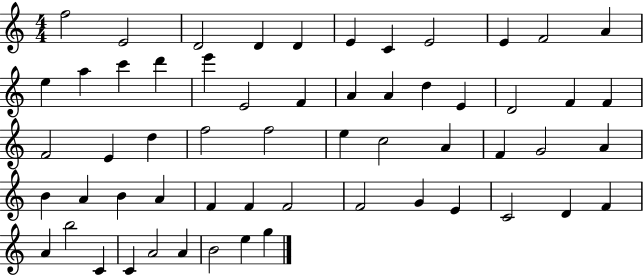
F5/h E4/h D4/h D4/q D4/q E4/q C4/q E4/h E4/q F4/h A4/q E5/q A5/q C6/q D6/q E6/q E4/h F4/q A4/q A4/q D5/q E4/q D4/h F4/q F4/q F4/h E4/q D5/q F5/h F5/h E5/q C5/h A4/q F4/q G4/h A4/q B4/q A4/q B4/q A4/q F4/q F4/q F4/h F4/h G4/q E4/q C4/h D4/q F4/q A4/q B5/h C4/q C4/q A4/h A4/q B4/h E5/q G5/q